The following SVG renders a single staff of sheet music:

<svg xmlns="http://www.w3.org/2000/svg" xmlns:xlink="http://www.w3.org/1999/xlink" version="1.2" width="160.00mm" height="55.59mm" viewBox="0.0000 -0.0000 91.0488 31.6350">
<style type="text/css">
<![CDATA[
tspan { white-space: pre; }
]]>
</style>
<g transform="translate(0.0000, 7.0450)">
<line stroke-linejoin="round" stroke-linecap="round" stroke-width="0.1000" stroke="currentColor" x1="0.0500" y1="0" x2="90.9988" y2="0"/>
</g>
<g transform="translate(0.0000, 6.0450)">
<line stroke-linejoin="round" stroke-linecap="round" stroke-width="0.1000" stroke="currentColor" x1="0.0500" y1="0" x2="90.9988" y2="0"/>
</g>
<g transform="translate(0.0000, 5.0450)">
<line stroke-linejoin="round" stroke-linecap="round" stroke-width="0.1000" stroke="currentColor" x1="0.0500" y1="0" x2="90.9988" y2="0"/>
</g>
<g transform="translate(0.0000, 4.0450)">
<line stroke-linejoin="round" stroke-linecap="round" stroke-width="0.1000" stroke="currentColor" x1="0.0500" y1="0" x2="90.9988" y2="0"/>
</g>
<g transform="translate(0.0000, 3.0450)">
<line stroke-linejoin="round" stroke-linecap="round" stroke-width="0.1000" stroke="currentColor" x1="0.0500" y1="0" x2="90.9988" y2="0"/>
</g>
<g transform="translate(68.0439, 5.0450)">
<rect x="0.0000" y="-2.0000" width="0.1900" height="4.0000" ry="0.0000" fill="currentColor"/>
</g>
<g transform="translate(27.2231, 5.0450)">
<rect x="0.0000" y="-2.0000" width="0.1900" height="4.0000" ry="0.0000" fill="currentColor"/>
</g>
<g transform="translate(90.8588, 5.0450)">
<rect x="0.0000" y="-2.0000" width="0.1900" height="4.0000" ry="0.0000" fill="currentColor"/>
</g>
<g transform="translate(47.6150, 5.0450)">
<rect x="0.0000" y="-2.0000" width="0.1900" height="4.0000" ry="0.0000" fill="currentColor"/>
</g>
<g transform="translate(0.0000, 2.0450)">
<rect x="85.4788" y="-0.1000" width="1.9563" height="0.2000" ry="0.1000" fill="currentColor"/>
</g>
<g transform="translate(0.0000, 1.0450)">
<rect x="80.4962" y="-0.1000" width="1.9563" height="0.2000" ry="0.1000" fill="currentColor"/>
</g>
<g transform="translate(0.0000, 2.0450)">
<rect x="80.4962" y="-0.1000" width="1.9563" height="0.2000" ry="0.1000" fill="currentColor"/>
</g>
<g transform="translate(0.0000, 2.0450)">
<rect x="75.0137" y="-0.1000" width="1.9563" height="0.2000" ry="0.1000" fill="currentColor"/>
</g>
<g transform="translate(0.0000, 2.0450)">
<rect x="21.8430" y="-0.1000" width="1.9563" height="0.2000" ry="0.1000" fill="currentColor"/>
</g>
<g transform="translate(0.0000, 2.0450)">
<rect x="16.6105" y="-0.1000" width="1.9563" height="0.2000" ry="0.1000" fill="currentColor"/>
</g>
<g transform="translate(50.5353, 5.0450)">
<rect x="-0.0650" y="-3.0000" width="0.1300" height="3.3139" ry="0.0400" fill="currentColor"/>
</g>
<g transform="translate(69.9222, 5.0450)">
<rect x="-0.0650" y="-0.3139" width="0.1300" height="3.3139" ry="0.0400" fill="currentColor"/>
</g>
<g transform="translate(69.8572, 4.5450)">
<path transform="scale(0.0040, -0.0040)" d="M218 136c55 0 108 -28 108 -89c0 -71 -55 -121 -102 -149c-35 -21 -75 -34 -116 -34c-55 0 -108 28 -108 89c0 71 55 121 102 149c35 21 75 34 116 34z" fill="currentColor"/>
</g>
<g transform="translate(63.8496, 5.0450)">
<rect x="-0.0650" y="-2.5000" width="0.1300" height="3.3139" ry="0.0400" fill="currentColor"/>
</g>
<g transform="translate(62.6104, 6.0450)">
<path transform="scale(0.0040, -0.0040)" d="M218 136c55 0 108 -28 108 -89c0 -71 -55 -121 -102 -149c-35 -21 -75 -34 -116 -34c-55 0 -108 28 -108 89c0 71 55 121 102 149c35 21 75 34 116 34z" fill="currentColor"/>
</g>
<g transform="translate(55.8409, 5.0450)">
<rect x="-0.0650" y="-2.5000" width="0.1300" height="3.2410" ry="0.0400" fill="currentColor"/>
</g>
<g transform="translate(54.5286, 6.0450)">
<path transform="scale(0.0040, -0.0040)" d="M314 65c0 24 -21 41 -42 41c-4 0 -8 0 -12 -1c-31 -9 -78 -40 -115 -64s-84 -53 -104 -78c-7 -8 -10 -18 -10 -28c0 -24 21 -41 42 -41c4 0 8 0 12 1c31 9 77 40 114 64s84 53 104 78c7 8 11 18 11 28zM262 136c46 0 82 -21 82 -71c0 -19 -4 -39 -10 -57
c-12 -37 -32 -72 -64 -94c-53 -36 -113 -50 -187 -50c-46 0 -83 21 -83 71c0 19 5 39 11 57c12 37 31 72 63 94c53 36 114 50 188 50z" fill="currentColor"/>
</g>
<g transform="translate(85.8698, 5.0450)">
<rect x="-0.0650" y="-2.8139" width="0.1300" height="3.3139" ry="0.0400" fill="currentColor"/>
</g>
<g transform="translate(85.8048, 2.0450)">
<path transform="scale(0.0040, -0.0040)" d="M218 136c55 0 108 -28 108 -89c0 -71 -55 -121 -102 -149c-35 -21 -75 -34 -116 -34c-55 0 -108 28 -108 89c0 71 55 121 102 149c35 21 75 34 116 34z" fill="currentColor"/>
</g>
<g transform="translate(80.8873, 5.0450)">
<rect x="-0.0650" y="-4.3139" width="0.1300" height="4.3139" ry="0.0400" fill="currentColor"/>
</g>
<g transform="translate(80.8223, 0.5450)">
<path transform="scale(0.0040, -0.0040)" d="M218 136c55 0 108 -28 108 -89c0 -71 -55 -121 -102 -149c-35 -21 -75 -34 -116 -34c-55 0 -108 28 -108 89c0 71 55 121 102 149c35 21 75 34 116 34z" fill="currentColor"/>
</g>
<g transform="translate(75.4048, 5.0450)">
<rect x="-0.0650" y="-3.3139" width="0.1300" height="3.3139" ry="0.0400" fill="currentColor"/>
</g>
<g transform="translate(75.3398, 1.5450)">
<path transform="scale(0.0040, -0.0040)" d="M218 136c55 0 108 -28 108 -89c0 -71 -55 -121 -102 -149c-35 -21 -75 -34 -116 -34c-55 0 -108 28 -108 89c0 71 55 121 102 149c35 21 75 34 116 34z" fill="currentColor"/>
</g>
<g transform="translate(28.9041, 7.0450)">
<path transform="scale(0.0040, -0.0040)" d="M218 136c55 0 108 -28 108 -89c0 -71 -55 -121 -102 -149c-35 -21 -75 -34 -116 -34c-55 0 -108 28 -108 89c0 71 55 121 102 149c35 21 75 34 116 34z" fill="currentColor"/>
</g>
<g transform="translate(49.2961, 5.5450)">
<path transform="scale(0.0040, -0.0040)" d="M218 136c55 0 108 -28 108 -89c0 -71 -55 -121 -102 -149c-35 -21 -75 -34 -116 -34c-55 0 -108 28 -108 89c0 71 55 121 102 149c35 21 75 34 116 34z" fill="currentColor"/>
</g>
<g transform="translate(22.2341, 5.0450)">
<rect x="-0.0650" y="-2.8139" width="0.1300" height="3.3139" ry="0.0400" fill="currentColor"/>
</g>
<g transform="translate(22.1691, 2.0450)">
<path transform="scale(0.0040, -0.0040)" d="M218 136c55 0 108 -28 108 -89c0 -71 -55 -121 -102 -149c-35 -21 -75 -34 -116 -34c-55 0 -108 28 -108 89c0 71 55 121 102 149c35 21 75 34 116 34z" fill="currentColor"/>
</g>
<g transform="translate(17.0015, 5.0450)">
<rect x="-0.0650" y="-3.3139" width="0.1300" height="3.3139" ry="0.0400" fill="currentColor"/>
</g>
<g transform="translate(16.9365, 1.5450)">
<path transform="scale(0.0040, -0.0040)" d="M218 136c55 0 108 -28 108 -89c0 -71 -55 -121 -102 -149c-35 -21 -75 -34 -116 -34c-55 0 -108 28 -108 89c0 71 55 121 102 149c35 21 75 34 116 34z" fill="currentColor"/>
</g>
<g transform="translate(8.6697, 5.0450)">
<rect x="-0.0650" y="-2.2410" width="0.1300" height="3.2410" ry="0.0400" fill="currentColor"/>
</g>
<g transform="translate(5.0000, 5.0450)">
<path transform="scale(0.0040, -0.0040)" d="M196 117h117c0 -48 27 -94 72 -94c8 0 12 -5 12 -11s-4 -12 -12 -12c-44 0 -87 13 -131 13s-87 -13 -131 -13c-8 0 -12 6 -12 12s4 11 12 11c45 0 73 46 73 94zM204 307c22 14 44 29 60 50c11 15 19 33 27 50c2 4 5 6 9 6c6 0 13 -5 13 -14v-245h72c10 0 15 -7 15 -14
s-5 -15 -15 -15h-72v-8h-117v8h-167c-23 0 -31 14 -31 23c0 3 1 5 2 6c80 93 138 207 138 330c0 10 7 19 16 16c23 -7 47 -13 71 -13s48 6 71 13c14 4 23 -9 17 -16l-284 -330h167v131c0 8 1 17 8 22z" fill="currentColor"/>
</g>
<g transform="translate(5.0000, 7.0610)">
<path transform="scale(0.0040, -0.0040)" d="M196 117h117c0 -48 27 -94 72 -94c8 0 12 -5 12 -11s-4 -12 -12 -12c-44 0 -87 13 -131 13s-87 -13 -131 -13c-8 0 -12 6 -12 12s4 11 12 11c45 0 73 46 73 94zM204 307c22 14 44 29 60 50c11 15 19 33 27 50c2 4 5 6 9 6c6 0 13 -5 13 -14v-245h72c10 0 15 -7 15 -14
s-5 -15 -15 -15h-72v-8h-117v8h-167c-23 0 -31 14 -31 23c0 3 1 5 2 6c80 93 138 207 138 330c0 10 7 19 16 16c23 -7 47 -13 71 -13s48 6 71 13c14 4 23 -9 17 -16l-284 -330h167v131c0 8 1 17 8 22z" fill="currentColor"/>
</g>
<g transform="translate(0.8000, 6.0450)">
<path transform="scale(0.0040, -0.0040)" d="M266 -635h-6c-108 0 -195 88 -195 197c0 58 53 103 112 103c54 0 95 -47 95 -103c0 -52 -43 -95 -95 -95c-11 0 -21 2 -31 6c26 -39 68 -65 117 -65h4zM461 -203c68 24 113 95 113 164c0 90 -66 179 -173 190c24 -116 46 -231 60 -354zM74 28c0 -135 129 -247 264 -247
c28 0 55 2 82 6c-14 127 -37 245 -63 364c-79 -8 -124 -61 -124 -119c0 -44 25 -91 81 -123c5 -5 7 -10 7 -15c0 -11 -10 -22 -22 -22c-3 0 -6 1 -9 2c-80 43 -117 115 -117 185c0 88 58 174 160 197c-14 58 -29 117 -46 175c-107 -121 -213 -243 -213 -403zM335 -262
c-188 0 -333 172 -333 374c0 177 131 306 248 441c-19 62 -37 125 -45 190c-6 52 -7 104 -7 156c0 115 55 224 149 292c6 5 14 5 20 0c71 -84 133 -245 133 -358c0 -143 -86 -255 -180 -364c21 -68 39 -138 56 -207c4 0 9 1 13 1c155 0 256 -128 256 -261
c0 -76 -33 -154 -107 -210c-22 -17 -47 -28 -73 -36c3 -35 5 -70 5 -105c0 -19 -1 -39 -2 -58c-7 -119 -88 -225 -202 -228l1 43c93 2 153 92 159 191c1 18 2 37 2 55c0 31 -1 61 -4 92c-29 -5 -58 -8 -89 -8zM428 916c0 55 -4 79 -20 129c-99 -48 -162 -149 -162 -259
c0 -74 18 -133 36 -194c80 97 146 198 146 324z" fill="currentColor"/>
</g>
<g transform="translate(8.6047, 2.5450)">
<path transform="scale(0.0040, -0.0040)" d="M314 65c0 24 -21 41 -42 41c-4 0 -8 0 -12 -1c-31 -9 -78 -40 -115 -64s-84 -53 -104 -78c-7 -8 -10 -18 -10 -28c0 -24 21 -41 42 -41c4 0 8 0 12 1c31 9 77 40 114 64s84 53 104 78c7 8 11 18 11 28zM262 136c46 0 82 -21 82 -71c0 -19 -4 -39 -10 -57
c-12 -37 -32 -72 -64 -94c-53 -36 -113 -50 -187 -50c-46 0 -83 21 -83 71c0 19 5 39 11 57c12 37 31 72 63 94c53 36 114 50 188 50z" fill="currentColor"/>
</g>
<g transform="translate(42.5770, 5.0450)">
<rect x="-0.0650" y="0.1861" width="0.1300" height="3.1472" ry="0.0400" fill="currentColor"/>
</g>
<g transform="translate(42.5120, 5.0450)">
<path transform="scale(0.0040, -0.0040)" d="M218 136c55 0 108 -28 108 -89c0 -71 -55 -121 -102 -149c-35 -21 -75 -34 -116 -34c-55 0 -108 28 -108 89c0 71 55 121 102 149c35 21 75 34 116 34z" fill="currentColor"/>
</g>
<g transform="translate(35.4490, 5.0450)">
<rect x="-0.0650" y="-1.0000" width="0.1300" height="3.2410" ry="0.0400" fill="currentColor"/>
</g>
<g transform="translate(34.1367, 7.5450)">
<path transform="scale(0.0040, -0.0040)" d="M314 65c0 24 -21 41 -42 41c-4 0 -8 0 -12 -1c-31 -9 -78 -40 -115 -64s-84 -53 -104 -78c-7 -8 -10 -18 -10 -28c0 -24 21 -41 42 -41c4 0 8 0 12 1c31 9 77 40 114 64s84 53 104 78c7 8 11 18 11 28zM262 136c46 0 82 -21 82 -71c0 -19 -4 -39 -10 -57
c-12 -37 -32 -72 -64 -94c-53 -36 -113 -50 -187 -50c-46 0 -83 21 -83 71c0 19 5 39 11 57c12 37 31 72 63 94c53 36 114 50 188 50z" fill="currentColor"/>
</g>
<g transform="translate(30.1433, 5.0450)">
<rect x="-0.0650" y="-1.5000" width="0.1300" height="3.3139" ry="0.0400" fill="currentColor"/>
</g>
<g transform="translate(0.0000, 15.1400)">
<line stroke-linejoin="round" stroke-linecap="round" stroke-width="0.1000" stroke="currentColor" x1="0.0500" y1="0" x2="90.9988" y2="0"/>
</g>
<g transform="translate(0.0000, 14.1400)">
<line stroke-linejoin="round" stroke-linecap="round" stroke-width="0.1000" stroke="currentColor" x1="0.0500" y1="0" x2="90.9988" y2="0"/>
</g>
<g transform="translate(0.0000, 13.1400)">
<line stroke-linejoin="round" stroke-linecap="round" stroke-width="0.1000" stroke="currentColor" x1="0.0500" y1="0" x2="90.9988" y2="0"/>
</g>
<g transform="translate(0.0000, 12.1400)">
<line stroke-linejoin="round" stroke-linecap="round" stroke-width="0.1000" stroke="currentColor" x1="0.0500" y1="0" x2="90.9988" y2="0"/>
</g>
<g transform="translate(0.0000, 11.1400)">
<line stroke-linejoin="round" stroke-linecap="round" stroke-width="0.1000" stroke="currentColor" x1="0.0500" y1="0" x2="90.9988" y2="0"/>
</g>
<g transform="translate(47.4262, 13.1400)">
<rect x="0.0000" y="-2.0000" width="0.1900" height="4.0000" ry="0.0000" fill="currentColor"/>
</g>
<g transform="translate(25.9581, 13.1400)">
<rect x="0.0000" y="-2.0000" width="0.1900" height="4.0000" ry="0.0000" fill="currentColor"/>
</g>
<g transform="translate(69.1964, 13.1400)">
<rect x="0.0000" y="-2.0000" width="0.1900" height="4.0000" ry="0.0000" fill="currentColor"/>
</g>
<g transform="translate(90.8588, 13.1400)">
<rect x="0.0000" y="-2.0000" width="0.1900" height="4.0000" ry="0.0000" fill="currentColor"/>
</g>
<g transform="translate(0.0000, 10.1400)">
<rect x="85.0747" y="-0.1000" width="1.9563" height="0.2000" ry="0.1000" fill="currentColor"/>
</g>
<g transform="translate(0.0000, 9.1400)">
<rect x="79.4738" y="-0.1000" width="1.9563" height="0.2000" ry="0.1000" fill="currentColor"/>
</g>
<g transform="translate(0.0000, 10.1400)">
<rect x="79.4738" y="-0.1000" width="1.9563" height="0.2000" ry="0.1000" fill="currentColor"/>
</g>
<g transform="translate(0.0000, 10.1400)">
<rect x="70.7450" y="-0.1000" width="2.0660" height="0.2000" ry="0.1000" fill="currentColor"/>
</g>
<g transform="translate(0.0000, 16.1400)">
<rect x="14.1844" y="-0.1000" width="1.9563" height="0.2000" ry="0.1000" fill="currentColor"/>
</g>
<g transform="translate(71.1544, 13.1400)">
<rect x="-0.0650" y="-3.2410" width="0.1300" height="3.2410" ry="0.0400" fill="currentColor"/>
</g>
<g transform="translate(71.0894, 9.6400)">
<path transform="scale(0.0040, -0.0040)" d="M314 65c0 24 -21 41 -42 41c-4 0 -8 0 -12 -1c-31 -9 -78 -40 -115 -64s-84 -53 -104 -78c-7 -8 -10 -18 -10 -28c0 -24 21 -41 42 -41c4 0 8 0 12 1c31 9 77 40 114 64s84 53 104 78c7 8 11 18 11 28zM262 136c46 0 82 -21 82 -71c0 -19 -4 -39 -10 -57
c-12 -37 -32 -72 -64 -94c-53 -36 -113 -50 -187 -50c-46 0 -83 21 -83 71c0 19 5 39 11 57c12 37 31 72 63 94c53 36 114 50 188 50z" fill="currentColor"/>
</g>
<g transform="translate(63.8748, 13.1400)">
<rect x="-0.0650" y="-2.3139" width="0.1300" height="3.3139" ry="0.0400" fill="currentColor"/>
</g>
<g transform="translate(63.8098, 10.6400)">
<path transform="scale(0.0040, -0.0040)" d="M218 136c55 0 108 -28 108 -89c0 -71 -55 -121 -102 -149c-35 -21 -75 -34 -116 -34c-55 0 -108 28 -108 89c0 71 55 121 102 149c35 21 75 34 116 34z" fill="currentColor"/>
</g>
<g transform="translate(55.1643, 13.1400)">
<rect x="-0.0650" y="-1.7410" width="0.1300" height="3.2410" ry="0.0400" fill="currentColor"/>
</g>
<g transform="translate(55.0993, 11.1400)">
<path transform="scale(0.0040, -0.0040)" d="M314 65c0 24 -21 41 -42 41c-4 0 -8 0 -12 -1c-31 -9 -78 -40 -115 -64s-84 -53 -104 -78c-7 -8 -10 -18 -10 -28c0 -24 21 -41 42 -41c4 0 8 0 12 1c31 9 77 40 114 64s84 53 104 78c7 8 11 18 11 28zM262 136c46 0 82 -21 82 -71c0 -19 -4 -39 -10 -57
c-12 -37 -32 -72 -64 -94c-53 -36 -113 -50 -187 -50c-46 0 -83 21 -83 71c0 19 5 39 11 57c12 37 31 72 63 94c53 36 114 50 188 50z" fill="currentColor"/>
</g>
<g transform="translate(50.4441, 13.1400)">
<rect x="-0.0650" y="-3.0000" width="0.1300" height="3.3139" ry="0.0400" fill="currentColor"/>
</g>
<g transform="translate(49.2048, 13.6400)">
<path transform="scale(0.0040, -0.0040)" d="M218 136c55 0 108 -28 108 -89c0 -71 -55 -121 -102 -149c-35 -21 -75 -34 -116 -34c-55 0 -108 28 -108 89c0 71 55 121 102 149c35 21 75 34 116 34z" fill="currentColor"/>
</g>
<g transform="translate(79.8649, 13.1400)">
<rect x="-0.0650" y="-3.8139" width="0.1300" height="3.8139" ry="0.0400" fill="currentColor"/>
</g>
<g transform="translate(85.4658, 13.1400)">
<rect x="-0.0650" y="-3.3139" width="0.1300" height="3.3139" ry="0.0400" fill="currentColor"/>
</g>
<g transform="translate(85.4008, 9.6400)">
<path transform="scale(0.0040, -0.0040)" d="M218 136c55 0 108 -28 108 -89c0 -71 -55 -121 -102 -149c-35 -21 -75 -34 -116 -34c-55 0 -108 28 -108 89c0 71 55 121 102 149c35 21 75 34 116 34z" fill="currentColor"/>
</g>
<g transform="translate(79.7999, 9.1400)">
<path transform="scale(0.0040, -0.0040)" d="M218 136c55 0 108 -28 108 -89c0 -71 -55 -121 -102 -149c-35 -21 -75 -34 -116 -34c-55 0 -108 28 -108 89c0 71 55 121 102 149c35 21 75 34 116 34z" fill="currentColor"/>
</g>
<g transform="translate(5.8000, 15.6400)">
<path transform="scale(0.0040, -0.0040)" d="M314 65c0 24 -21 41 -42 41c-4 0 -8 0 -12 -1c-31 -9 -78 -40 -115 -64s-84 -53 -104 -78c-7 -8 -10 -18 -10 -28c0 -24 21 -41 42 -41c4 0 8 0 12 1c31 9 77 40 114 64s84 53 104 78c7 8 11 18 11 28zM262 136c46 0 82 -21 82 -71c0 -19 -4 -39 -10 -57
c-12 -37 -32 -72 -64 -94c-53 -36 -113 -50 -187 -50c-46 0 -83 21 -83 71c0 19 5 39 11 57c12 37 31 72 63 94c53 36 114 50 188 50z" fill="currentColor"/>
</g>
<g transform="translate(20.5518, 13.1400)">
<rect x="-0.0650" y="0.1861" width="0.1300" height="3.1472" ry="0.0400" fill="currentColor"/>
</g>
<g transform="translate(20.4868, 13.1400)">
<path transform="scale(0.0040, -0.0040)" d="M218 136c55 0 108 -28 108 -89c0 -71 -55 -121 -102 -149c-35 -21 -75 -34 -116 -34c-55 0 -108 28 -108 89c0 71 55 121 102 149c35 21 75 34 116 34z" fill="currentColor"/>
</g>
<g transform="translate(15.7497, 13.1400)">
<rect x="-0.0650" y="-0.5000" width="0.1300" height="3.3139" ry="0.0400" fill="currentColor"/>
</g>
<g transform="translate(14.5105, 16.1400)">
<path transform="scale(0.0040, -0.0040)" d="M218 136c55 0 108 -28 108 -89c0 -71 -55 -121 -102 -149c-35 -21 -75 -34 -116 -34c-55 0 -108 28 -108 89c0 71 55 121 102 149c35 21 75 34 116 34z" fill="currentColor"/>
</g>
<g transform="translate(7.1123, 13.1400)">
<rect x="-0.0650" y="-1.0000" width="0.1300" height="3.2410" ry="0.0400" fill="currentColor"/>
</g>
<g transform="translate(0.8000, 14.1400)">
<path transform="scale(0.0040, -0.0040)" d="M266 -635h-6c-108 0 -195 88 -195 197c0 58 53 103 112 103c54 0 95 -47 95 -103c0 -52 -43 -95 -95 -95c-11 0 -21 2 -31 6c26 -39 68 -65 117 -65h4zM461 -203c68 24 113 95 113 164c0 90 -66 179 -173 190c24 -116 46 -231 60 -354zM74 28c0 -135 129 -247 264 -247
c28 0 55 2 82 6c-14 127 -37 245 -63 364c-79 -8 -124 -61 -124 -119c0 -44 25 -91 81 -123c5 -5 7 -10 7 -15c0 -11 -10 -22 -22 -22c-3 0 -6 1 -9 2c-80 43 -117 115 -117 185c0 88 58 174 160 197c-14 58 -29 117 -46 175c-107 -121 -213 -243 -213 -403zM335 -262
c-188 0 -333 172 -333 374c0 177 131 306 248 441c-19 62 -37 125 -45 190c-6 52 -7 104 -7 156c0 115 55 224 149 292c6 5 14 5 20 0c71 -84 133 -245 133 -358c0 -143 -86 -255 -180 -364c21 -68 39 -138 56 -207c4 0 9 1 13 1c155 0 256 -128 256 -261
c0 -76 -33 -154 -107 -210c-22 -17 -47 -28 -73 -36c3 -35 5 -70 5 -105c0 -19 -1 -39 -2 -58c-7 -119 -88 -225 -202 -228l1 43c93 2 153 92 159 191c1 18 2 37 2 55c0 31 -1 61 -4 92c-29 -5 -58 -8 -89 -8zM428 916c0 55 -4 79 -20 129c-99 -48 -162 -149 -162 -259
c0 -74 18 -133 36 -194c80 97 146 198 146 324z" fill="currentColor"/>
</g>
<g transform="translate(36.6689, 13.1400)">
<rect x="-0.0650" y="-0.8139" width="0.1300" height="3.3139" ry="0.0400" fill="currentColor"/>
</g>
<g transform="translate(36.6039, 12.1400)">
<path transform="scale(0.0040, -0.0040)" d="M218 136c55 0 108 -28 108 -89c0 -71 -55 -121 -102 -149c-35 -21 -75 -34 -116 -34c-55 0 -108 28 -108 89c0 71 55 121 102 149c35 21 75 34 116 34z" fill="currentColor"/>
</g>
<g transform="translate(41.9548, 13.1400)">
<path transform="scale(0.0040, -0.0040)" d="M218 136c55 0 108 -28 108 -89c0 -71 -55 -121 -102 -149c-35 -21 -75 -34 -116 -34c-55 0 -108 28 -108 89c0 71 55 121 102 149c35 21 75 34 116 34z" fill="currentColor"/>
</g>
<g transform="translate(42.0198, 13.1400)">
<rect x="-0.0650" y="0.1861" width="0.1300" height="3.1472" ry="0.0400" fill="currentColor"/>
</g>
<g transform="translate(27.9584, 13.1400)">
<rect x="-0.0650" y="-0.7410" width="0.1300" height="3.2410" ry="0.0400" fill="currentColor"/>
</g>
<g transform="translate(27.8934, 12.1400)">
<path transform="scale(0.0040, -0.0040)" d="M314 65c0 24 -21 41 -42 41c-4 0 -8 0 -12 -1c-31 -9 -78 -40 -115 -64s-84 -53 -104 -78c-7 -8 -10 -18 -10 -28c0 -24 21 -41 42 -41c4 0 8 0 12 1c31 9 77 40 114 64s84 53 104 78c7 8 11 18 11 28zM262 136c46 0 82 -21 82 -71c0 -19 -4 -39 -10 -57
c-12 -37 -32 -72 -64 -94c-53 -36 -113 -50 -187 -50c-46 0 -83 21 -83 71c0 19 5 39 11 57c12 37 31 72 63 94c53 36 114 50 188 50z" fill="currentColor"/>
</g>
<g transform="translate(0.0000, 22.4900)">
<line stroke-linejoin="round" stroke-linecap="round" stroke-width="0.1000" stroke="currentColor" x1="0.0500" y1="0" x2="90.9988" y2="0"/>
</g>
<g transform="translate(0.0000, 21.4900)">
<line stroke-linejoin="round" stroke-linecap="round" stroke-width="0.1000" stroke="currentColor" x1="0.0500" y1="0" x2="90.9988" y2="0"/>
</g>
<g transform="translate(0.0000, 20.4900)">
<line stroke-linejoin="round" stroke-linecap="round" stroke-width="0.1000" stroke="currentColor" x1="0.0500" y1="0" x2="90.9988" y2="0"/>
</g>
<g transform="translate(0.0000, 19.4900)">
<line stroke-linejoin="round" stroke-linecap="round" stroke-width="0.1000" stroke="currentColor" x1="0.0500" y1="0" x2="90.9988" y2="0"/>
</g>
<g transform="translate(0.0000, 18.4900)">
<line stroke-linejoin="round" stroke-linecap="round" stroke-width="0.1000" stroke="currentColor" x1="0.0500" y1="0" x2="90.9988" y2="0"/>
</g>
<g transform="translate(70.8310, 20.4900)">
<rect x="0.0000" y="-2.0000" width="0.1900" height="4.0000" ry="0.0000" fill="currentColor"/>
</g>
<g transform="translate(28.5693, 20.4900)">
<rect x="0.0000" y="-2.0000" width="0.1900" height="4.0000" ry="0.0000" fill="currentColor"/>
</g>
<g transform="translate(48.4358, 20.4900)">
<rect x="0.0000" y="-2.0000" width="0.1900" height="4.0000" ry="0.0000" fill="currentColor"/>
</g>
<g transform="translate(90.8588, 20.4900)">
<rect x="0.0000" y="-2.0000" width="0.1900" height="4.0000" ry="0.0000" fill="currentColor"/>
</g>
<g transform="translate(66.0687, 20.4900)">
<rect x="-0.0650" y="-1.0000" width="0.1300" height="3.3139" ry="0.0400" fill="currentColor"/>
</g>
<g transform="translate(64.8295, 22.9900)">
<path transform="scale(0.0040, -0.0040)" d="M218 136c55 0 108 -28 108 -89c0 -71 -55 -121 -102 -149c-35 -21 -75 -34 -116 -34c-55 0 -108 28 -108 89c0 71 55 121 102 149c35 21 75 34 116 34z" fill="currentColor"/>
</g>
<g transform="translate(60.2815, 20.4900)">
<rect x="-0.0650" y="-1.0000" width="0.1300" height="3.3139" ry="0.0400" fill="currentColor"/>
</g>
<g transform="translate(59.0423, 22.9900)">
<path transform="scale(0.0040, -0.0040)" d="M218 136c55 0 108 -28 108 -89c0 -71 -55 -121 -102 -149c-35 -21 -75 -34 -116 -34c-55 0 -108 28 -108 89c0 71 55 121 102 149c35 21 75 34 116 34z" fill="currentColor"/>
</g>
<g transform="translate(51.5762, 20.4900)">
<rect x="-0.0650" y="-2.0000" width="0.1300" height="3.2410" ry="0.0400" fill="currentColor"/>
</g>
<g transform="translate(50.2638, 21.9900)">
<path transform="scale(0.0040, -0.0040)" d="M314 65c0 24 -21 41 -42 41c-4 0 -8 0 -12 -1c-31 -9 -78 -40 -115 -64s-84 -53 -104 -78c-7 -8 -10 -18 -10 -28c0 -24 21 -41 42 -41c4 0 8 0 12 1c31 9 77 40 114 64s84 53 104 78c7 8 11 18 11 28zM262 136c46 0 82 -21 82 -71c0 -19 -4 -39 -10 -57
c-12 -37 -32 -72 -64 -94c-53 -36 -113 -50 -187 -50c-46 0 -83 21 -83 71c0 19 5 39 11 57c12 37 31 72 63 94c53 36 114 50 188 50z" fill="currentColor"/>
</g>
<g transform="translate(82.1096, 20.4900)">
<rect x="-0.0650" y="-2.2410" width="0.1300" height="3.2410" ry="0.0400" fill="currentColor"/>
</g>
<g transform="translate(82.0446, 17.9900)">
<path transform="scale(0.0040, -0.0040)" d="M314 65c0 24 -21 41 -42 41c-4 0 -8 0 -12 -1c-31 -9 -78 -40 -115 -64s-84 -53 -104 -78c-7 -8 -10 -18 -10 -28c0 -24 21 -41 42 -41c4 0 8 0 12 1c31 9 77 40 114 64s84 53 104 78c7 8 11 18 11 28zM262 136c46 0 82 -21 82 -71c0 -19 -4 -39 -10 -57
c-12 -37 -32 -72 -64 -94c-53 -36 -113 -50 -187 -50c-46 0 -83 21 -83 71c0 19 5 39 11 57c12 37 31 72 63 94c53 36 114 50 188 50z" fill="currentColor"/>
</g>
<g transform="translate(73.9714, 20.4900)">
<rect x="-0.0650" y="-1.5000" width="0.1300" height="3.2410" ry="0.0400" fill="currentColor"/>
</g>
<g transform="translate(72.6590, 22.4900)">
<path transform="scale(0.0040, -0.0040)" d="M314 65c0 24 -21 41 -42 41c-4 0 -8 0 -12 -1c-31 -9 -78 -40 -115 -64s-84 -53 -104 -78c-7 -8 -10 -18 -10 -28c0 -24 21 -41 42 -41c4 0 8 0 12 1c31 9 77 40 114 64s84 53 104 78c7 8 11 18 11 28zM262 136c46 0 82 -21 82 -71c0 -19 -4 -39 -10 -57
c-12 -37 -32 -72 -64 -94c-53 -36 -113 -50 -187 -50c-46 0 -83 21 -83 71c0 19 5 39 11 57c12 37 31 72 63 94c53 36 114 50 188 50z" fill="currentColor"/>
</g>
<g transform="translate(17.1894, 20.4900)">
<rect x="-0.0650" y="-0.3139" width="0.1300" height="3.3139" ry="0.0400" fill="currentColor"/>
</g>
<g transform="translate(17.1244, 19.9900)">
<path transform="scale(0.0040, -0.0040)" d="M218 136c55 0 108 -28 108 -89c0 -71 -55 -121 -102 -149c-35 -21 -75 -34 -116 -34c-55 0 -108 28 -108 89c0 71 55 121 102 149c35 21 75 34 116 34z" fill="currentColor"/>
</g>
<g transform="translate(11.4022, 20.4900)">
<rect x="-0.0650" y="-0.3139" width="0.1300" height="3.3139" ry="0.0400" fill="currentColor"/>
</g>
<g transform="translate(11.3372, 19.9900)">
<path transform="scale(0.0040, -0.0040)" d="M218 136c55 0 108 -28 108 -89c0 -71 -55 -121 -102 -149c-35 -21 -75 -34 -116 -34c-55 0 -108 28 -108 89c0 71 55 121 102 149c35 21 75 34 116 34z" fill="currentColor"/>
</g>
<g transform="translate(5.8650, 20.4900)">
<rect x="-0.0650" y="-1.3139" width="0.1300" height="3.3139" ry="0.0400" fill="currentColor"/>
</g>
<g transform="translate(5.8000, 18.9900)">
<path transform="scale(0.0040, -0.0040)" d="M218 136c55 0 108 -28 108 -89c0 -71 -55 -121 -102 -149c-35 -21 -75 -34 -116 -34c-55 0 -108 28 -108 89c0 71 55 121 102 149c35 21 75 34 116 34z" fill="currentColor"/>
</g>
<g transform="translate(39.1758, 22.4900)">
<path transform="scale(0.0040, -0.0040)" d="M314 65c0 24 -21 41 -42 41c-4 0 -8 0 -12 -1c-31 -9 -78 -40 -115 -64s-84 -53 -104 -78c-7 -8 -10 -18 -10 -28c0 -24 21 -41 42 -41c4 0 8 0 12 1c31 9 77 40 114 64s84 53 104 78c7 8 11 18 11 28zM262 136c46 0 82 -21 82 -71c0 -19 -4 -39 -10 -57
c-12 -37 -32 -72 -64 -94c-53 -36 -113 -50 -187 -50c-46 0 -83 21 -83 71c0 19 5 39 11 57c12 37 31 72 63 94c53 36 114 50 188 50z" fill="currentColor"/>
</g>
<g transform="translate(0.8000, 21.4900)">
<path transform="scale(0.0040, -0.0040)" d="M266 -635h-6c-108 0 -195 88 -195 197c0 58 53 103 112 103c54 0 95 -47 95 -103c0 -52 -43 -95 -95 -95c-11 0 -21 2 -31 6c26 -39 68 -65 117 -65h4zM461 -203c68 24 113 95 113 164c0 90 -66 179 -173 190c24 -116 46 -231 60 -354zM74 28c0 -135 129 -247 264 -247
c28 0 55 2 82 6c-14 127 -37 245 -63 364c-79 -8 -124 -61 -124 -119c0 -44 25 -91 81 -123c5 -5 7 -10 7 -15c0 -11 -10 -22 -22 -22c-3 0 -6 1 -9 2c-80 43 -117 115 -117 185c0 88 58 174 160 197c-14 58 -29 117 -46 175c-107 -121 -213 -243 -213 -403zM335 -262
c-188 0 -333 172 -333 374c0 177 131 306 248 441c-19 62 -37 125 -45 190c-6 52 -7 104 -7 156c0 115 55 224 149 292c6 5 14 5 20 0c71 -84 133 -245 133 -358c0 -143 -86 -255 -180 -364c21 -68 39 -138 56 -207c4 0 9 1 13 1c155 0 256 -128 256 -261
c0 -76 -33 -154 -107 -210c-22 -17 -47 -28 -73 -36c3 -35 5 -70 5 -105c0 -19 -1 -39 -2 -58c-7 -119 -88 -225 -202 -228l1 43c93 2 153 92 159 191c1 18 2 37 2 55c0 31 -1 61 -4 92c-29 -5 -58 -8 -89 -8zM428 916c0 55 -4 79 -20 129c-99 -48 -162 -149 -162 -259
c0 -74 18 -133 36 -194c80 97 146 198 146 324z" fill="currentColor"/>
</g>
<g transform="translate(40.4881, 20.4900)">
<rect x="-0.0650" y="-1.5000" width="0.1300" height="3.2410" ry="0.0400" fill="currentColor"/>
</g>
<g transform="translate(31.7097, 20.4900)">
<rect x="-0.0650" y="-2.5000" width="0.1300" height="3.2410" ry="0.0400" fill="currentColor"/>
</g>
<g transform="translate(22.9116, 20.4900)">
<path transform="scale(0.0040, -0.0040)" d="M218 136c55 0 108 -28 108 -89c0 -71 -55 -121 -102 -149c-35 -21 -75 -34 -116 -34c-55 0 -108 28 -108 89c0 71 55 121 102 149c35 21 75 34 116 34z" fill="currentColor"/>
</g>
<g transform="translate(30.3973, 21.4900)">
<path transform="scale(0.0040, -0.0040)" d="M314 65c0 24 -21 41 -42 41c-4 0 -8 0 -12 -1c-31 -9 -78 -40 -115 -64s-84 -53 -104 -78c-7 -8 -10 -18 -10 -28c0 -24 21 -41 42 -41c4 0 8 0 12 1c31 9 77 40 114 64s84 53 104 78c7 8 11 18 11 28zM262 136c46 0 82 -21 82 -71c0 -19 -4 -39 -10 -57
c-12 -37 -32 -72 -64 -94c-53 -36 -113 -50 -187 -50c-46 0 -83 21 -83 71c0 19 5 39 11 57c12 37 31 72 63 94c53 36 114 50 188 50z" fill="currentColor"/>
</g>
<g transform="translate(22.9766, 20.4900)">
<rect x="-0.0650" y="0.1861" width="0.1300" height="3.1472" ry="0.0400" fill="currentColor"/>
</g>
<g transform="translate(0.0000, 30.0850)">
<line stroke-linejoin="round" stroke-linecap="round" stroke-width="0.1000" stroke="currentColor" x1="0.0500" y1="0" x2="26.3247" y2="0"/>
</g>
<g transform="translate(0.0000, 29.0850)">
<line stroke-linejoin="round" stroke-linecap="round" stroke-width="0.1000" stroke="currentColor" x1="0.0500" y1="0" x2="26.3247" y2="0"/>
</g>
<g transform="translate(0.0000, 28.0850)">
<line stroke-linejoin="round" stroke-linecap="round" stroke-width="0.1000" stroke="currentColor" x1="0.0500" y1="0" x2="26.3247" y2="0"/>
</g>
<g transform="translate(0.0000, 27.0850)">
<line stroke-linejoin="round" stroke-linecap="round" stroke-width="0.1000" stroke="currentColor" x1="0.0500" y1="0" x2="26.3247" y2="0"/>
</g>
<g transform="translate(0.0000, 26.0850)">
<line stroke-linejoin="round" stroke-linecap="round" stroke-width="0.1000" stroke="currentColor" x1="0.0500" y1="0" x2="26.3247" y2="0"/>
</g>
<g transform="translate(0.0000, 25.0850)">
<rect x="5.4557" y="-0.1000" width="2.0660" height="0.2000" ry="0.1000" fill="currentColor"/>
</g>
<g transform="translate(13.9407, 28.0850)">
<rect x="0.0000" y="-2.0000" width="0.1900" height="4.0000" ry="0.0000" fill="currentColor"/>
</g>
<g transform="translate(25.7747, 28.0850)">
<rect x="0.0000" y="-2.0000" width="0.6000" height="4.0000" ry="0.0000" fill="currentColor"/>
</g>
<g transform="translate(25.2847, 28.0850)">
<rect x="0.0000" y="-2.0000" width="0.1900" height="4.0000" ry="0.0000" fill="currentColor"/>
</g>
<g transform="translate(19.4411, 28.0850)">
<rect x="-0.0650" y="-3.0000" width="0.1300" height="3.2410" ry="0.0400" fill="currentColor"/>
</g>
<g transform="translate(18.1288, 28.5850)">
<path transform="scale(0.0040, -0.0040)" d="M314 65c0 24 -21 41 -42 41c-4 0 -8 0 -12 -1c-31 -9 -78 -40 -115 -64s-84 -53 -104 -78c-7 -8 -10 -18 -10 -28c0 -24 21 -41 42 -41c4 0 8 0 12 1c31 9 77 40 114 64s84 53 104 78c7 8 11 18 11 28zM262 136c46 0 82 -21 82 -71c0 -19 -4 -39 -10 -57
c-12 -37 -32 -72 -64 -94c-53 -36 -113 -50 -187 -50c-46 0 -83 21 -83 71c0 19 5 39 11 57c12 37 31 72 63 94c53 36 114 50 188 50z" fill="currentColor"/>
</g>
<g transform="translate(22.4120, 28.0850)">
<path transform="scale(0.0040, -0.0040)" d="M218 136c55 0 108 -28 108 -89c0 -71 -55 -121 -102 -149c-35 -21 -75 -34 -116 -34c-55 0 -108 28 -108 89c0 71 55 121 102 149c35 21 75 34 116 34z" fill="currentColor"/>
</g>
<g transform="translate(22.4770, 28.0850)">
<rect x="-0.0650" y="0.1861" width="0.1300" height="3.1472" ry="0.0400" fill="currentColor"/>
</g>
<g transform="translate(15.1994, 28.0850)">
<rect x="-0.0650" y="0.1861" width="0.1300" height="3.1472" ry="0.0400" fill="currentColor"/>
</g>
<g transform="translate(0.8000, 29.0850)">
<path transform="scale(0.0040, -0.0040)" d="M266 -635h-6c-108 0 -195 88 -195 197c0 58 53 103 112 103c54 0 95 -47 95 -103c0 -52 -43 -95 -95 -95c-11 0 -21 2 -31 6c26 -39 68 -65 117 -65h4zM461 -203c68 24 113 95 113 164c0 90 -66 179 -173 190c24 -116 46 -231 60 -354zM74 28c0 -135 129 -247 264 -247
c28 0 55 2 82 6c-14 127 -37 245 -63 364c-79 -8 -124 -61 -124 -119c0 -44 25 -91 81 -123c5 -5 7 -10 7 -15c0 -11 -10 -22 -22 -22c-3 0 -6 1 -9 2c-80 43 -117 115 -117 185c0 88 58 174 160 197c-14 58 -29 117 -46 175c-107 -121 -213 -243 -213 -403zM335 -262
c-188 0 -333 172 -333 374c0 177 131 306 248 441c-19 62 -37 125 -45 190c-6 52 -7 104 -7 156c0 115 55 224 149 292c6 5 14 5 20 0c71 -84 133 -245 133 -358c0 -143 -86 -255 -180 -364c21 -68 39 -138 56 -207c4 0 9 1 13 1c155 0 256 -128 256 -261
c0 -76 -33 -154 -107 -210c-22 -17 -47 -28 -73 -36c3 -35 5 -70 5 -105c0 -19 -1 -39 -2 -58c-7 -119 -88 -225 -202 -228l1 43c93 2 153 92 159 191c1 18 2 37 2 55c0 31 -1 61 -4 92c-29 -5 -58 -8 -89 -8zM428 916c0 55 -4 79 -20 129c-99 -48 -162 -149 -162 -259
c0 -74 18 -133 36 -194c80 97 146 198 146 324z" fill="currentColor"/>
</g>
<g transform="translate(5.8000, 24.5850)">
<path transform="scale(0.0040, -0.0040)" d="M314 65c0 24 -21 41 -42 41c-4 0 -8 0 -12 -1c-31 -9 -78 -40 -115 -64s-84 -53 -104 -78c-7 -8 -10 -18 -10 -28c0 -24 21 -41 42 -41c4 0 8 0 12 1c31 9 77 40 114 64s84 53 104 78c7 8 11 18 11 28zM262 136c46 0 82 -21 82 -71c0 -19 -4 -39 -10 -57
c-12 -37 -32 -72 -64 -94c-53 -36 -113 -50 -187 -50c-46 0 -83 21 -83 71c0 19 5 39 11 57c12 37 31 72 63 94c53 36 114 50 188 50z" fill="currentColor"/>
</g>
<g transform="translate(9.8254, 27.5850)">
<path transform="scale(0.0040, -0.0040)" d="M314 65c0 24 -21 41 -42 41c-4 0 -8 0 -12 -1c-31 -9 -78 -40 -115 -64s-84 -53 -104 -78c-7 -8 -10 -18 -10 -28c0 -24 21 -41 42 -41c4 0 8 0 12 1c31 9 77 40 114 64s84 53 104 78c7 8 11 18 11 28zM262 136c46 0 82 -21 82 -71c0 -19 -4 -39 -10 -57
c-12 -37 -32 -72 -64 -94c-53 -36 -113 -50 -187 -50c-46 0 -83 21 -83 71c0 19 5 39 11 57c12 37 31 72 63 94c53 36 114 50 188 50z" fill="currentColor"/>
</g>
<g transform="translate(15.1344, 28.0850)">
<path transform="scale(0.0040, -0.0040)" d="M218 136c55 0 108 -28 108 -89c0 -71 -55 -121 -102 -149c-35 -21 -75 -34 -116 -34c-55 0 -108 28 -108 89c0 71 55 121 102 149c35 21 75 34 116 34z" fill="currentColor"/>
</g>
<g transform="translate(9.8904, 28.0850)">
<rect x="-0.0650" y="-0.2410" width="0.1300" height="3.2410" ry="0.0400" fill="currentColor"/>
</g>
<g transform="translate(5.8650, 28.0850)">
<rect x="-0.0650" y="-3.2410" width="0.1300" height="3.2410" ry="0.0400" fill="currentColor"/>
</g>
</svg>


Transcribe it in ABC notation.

X:1
T:
M:4/4
L:1/8
K:C
g4 b2 a2 | E2 D4 B2 | A2 G4 G2 | c2 b2 d'2 a2 |
D4 C2 B2 | d4 d2 B2 | A2 f4 g2 | b4 c'2 b2 |
e2 c2 c2 B2 | G4 E4 | F4 D2 D2 | E4 g4 |
b4 c4 | B2 A4 B2 |]